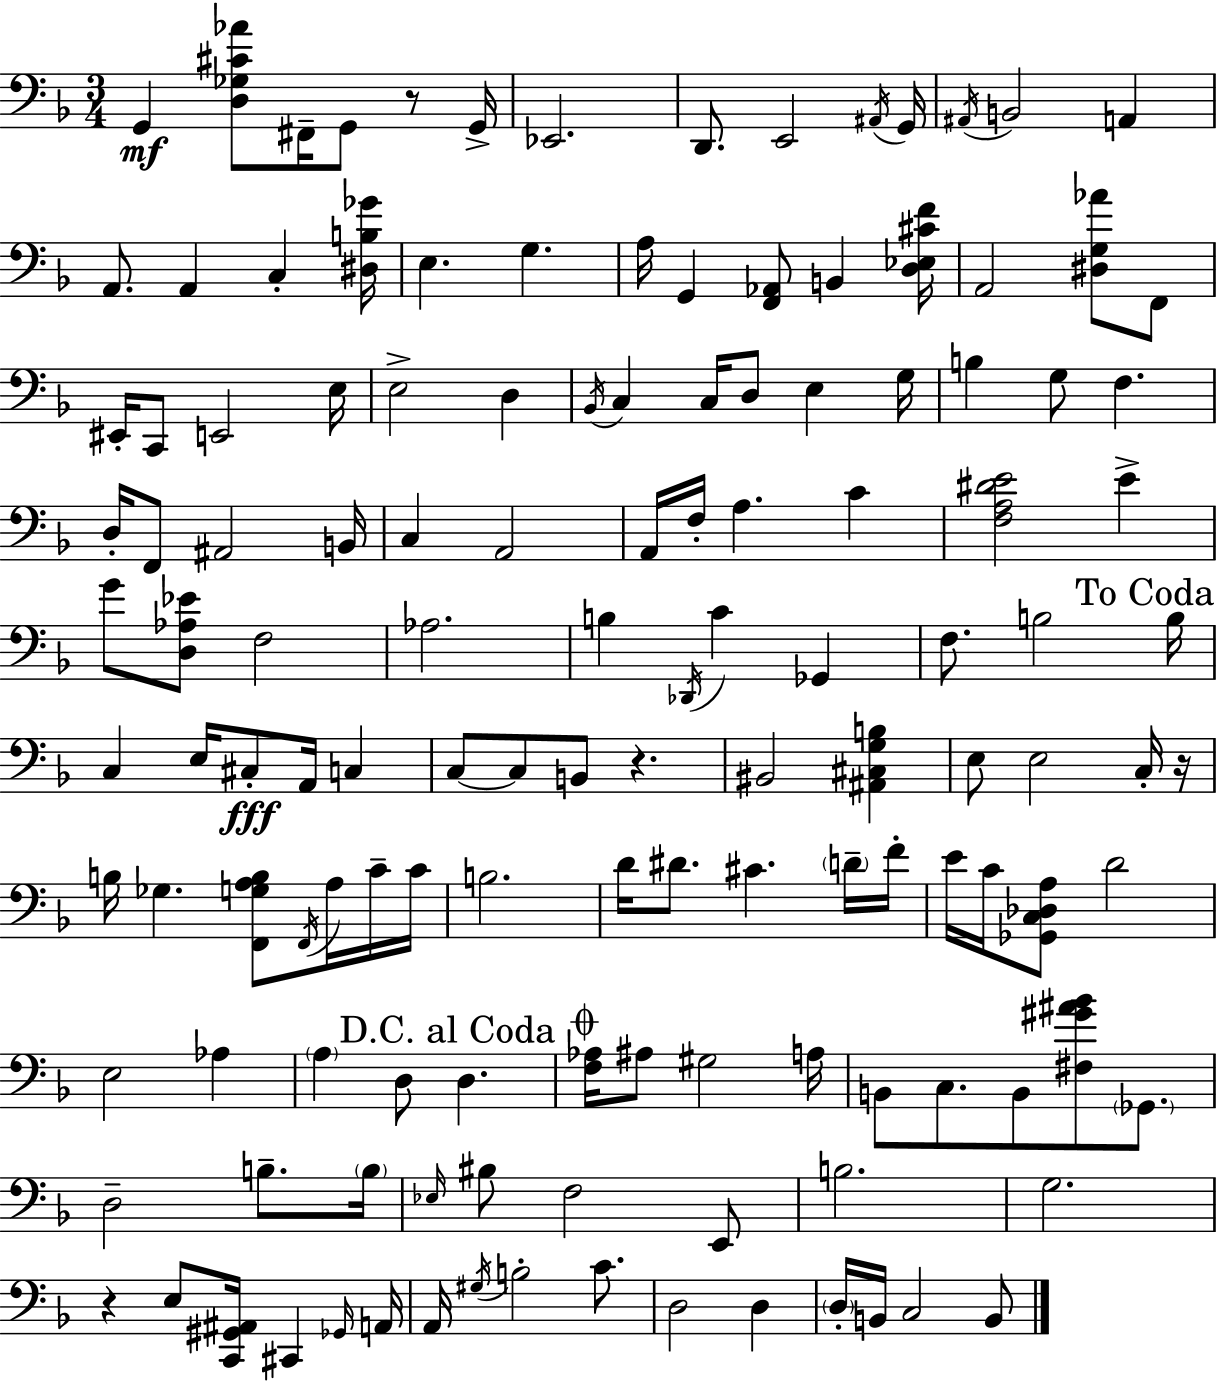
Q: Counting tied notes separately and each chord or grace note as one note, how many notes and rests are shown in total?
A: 137